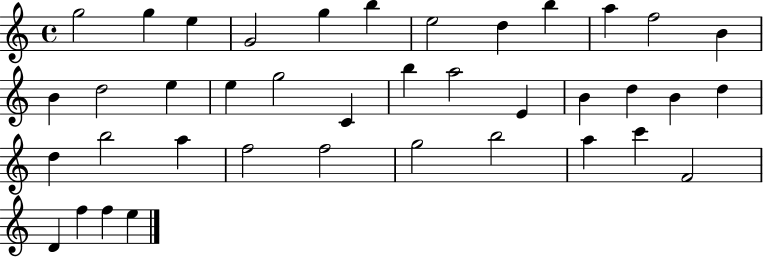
{
  \clef treble
  \time 4/4
  \defaultTimeSignature
  \key c \major
  g''2 g''4 e''4 | g'2 g''4 b''4 | e''2 d''4 b''4 | a''4 f''2 b'4 | \break b'4 d''2 e''4 | e''4 g''2 c'4 | b''4 a''2 e'4 | b'4 d''4 b'4 d''4 | \break d''4 b''2 a''4 | f''2 f''2 | g''2 b''2 | a''4 c'''4 f'2 | \break d'4 f''4 f''4 e''4 | \bar "|."
}